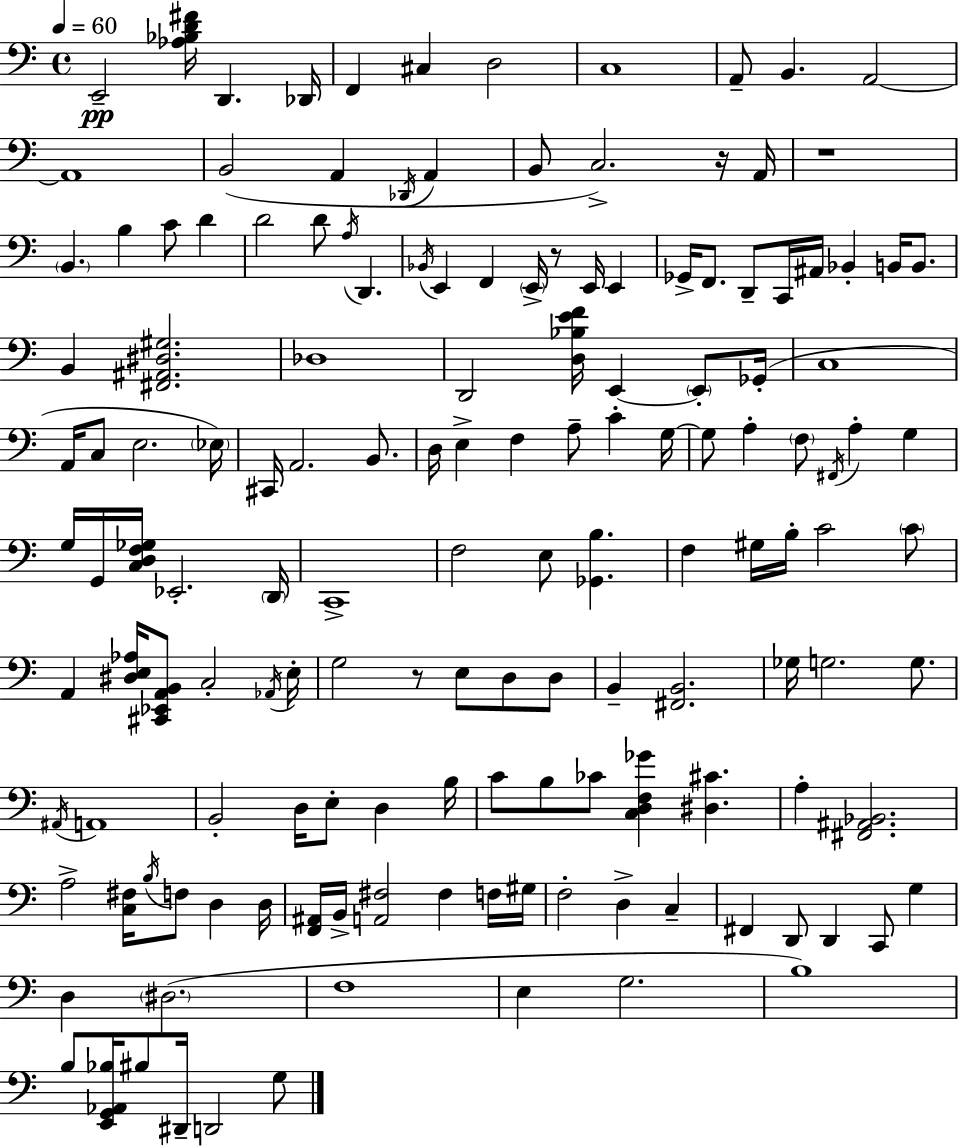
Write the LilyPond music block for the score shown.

{
  \clef bass
  \time 4/4
  \defaultTimeSignature
  \key a \minor
  \tempo 4 = 60
  e,2--\pp <aes bes d' fis'>16 d,4. des,16 | f,4 cis4 d2 | c1 | a,8-- b,4. a,2~ | \break a,1 | b,2( a,4 \acciaccatura { des,16 } a,4 | b,8 c2.->) r16 a,16 | r1 | \break \parenthesize b,4. b4 c'8 d'4 | d'2 d'8 \acciaccatura { a16 } d,4. | \acciaccatura { bes,16 } e,4 f,4 \parenthesize e,16-> r8 e,16 e,4 | ges,16-> f,8. d,8-- c,16 ais,16 bes,4-. b,16 b,8. | \break b,4 <fis, ais, dis gis>2. | des1 | d,2 <d bes e' f'>16 e,4~ \parenthesize e,8-. ges,16-.( | c1 | \break a,16 c8 e2. \parenthesize ees16) | cis,16 a,2. b,8. | d16 e4-> f4 a8-- c'4-. g16~ | g8 a4-. \parenthesize f8 \acciaccatura { fis,16 } a4-. g4 | \break g16 g,16 <c d f ges>16 ees,2.-. \parenthesize d,16 | c,1-> | f2 e8 <ges, b>4. | f4 gis16 b16-. c'2 \parenthesize c'8 | \break a,4 <dis e aes>16 <cis, ees, a, b,>8 c2-. \acciaccatura { aes,16 } e16-. | g2 r8 e8 d8 d8 | b,4-- <fis, b,>2. | ges16 g2. g8. | \break \acciaccatura { ais,16 } a,1 | b,2-. d16 e8-. d4 b16 | c'8 b8 ces'8 <c d f ges'>4 <dis cis'>4. | a4-. <fis, ais, bes,>2. | \break a2-> <c fis>16 \acciaccatura { b16 } f8 d4 d16 | <f, ais,>16 b,16-> <a, fis>2 fis4 f16 gis16 | f2-. d4-> c4-- | fis,4 d,8 d,4 c,8 g4 | \break d4 \parenthesize dis2.( | f1 | e4 g2. | b1) | \break b8 <e, g, aes, bes>16 bis8 dis,16-- d,2 g8 | \bar "|."
}